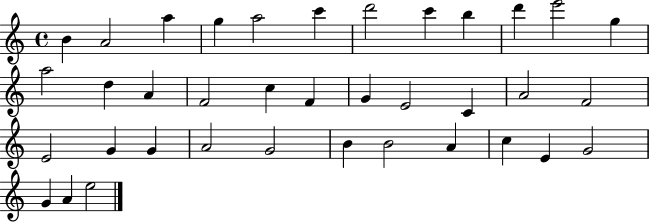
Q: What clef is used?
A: treble